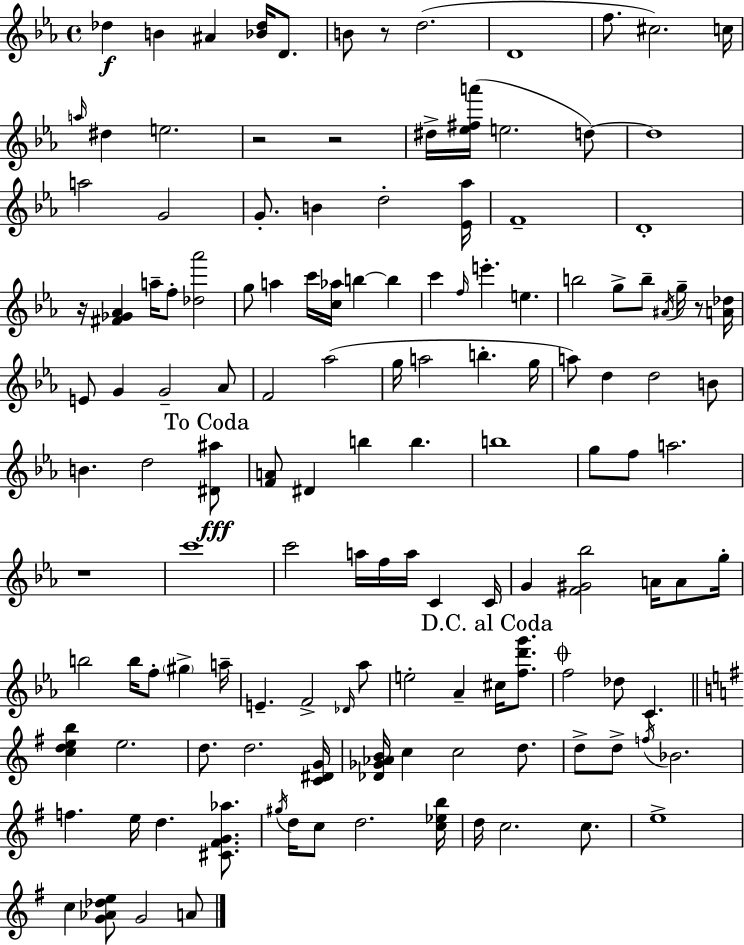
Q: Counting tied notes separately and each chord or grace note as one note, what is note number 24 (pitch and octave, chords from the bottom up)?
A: D5